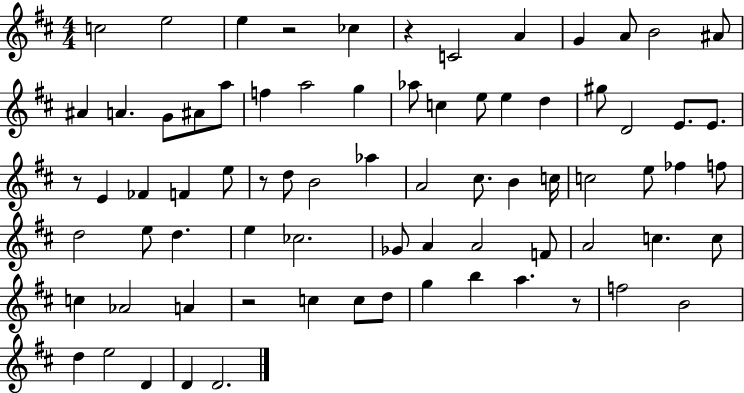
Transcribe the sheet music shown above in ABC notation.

X:1
T:
M:4/4
L:1/8
K:D
=c4 e4 | e2 z4 _c2 | z2 =C4 A2 | G2 A B4 ^A |
^A2 =A3 G ^A =a | =f2 a4 g2 | _a =c2 e e2 d2 | ^g D4 E3/2 E3/2 |
z E2 _F2 =F2 e | z d B4 _a2 | A4 c3/2 B2 =c/2 | =c4 e _f2 =f |
d4 e d3 | e2 _c6 | _G A2 A4 =F | A4 =c3 =c |
=c2 _A4 =A2 | z4 =c2 =c d | g2 b2 a3 z | =f4 B4 |
d2 e4 D2 | D2 D6 |]